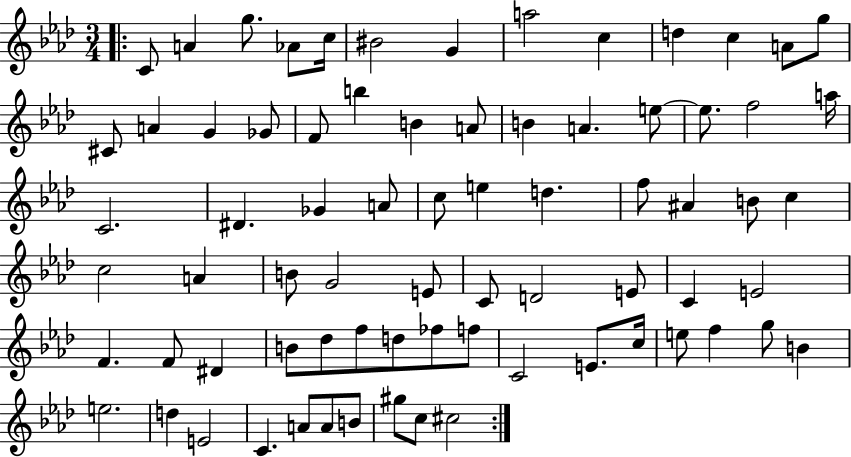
X:1
T:
M:3/4
L:1/8
K:Ab
|: C =A2 g3/2 _A c/2 | ^B4 G2 | =a4 c2 | =d2 c2 =A g |
^C =A2 G2 _G | F =b2 =B2 =A | =B2 =A3 =e- | =e3/2 f4 =a/2 |
C6 | ^D3 _G2 =A | c =e2 =d3 | f ^A2 =B c2 |
c4 =A2 | =B G4 =E | C =D4 =E | C2 =E4 |
F3 F ^D2 | =B d f =d _f =f | C4 =E3/2 c/2 | =e f2 g =B2 |
=e6 | =d2 =E4 | C3 =A =A =B | ^g c ^c4 :|